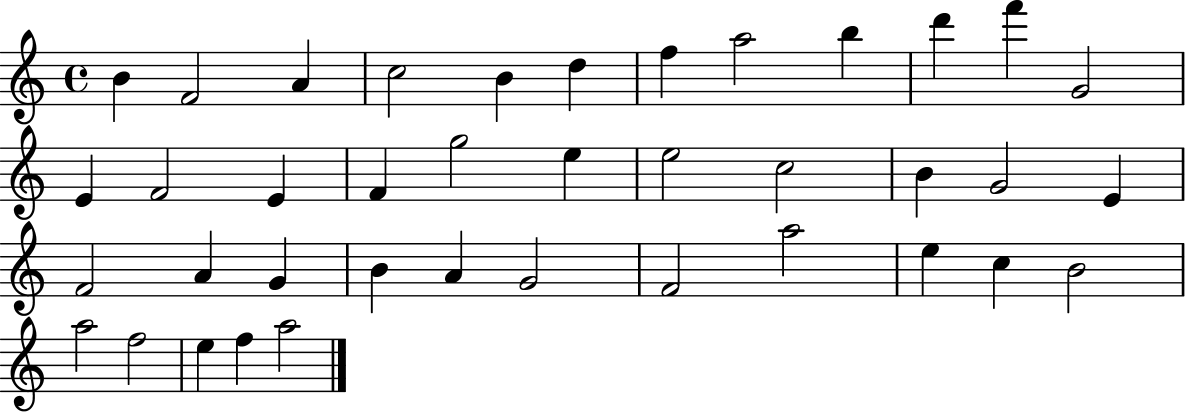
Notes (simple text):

B4/q F4/h A4/q C5/h B4/q D5/q F5/q A5/h B5/q D6/q F6/q G4/h E4/q F4/h E4/q F4/q G5/h E5/q E5/h C5/h B4/q G4/h E4/q F4/h A4/q G4/q B4/q A4/q G4/h F4/h A5/h E5/q C5/q B4/h A5/h F5/h E5/q F5/q A5/h